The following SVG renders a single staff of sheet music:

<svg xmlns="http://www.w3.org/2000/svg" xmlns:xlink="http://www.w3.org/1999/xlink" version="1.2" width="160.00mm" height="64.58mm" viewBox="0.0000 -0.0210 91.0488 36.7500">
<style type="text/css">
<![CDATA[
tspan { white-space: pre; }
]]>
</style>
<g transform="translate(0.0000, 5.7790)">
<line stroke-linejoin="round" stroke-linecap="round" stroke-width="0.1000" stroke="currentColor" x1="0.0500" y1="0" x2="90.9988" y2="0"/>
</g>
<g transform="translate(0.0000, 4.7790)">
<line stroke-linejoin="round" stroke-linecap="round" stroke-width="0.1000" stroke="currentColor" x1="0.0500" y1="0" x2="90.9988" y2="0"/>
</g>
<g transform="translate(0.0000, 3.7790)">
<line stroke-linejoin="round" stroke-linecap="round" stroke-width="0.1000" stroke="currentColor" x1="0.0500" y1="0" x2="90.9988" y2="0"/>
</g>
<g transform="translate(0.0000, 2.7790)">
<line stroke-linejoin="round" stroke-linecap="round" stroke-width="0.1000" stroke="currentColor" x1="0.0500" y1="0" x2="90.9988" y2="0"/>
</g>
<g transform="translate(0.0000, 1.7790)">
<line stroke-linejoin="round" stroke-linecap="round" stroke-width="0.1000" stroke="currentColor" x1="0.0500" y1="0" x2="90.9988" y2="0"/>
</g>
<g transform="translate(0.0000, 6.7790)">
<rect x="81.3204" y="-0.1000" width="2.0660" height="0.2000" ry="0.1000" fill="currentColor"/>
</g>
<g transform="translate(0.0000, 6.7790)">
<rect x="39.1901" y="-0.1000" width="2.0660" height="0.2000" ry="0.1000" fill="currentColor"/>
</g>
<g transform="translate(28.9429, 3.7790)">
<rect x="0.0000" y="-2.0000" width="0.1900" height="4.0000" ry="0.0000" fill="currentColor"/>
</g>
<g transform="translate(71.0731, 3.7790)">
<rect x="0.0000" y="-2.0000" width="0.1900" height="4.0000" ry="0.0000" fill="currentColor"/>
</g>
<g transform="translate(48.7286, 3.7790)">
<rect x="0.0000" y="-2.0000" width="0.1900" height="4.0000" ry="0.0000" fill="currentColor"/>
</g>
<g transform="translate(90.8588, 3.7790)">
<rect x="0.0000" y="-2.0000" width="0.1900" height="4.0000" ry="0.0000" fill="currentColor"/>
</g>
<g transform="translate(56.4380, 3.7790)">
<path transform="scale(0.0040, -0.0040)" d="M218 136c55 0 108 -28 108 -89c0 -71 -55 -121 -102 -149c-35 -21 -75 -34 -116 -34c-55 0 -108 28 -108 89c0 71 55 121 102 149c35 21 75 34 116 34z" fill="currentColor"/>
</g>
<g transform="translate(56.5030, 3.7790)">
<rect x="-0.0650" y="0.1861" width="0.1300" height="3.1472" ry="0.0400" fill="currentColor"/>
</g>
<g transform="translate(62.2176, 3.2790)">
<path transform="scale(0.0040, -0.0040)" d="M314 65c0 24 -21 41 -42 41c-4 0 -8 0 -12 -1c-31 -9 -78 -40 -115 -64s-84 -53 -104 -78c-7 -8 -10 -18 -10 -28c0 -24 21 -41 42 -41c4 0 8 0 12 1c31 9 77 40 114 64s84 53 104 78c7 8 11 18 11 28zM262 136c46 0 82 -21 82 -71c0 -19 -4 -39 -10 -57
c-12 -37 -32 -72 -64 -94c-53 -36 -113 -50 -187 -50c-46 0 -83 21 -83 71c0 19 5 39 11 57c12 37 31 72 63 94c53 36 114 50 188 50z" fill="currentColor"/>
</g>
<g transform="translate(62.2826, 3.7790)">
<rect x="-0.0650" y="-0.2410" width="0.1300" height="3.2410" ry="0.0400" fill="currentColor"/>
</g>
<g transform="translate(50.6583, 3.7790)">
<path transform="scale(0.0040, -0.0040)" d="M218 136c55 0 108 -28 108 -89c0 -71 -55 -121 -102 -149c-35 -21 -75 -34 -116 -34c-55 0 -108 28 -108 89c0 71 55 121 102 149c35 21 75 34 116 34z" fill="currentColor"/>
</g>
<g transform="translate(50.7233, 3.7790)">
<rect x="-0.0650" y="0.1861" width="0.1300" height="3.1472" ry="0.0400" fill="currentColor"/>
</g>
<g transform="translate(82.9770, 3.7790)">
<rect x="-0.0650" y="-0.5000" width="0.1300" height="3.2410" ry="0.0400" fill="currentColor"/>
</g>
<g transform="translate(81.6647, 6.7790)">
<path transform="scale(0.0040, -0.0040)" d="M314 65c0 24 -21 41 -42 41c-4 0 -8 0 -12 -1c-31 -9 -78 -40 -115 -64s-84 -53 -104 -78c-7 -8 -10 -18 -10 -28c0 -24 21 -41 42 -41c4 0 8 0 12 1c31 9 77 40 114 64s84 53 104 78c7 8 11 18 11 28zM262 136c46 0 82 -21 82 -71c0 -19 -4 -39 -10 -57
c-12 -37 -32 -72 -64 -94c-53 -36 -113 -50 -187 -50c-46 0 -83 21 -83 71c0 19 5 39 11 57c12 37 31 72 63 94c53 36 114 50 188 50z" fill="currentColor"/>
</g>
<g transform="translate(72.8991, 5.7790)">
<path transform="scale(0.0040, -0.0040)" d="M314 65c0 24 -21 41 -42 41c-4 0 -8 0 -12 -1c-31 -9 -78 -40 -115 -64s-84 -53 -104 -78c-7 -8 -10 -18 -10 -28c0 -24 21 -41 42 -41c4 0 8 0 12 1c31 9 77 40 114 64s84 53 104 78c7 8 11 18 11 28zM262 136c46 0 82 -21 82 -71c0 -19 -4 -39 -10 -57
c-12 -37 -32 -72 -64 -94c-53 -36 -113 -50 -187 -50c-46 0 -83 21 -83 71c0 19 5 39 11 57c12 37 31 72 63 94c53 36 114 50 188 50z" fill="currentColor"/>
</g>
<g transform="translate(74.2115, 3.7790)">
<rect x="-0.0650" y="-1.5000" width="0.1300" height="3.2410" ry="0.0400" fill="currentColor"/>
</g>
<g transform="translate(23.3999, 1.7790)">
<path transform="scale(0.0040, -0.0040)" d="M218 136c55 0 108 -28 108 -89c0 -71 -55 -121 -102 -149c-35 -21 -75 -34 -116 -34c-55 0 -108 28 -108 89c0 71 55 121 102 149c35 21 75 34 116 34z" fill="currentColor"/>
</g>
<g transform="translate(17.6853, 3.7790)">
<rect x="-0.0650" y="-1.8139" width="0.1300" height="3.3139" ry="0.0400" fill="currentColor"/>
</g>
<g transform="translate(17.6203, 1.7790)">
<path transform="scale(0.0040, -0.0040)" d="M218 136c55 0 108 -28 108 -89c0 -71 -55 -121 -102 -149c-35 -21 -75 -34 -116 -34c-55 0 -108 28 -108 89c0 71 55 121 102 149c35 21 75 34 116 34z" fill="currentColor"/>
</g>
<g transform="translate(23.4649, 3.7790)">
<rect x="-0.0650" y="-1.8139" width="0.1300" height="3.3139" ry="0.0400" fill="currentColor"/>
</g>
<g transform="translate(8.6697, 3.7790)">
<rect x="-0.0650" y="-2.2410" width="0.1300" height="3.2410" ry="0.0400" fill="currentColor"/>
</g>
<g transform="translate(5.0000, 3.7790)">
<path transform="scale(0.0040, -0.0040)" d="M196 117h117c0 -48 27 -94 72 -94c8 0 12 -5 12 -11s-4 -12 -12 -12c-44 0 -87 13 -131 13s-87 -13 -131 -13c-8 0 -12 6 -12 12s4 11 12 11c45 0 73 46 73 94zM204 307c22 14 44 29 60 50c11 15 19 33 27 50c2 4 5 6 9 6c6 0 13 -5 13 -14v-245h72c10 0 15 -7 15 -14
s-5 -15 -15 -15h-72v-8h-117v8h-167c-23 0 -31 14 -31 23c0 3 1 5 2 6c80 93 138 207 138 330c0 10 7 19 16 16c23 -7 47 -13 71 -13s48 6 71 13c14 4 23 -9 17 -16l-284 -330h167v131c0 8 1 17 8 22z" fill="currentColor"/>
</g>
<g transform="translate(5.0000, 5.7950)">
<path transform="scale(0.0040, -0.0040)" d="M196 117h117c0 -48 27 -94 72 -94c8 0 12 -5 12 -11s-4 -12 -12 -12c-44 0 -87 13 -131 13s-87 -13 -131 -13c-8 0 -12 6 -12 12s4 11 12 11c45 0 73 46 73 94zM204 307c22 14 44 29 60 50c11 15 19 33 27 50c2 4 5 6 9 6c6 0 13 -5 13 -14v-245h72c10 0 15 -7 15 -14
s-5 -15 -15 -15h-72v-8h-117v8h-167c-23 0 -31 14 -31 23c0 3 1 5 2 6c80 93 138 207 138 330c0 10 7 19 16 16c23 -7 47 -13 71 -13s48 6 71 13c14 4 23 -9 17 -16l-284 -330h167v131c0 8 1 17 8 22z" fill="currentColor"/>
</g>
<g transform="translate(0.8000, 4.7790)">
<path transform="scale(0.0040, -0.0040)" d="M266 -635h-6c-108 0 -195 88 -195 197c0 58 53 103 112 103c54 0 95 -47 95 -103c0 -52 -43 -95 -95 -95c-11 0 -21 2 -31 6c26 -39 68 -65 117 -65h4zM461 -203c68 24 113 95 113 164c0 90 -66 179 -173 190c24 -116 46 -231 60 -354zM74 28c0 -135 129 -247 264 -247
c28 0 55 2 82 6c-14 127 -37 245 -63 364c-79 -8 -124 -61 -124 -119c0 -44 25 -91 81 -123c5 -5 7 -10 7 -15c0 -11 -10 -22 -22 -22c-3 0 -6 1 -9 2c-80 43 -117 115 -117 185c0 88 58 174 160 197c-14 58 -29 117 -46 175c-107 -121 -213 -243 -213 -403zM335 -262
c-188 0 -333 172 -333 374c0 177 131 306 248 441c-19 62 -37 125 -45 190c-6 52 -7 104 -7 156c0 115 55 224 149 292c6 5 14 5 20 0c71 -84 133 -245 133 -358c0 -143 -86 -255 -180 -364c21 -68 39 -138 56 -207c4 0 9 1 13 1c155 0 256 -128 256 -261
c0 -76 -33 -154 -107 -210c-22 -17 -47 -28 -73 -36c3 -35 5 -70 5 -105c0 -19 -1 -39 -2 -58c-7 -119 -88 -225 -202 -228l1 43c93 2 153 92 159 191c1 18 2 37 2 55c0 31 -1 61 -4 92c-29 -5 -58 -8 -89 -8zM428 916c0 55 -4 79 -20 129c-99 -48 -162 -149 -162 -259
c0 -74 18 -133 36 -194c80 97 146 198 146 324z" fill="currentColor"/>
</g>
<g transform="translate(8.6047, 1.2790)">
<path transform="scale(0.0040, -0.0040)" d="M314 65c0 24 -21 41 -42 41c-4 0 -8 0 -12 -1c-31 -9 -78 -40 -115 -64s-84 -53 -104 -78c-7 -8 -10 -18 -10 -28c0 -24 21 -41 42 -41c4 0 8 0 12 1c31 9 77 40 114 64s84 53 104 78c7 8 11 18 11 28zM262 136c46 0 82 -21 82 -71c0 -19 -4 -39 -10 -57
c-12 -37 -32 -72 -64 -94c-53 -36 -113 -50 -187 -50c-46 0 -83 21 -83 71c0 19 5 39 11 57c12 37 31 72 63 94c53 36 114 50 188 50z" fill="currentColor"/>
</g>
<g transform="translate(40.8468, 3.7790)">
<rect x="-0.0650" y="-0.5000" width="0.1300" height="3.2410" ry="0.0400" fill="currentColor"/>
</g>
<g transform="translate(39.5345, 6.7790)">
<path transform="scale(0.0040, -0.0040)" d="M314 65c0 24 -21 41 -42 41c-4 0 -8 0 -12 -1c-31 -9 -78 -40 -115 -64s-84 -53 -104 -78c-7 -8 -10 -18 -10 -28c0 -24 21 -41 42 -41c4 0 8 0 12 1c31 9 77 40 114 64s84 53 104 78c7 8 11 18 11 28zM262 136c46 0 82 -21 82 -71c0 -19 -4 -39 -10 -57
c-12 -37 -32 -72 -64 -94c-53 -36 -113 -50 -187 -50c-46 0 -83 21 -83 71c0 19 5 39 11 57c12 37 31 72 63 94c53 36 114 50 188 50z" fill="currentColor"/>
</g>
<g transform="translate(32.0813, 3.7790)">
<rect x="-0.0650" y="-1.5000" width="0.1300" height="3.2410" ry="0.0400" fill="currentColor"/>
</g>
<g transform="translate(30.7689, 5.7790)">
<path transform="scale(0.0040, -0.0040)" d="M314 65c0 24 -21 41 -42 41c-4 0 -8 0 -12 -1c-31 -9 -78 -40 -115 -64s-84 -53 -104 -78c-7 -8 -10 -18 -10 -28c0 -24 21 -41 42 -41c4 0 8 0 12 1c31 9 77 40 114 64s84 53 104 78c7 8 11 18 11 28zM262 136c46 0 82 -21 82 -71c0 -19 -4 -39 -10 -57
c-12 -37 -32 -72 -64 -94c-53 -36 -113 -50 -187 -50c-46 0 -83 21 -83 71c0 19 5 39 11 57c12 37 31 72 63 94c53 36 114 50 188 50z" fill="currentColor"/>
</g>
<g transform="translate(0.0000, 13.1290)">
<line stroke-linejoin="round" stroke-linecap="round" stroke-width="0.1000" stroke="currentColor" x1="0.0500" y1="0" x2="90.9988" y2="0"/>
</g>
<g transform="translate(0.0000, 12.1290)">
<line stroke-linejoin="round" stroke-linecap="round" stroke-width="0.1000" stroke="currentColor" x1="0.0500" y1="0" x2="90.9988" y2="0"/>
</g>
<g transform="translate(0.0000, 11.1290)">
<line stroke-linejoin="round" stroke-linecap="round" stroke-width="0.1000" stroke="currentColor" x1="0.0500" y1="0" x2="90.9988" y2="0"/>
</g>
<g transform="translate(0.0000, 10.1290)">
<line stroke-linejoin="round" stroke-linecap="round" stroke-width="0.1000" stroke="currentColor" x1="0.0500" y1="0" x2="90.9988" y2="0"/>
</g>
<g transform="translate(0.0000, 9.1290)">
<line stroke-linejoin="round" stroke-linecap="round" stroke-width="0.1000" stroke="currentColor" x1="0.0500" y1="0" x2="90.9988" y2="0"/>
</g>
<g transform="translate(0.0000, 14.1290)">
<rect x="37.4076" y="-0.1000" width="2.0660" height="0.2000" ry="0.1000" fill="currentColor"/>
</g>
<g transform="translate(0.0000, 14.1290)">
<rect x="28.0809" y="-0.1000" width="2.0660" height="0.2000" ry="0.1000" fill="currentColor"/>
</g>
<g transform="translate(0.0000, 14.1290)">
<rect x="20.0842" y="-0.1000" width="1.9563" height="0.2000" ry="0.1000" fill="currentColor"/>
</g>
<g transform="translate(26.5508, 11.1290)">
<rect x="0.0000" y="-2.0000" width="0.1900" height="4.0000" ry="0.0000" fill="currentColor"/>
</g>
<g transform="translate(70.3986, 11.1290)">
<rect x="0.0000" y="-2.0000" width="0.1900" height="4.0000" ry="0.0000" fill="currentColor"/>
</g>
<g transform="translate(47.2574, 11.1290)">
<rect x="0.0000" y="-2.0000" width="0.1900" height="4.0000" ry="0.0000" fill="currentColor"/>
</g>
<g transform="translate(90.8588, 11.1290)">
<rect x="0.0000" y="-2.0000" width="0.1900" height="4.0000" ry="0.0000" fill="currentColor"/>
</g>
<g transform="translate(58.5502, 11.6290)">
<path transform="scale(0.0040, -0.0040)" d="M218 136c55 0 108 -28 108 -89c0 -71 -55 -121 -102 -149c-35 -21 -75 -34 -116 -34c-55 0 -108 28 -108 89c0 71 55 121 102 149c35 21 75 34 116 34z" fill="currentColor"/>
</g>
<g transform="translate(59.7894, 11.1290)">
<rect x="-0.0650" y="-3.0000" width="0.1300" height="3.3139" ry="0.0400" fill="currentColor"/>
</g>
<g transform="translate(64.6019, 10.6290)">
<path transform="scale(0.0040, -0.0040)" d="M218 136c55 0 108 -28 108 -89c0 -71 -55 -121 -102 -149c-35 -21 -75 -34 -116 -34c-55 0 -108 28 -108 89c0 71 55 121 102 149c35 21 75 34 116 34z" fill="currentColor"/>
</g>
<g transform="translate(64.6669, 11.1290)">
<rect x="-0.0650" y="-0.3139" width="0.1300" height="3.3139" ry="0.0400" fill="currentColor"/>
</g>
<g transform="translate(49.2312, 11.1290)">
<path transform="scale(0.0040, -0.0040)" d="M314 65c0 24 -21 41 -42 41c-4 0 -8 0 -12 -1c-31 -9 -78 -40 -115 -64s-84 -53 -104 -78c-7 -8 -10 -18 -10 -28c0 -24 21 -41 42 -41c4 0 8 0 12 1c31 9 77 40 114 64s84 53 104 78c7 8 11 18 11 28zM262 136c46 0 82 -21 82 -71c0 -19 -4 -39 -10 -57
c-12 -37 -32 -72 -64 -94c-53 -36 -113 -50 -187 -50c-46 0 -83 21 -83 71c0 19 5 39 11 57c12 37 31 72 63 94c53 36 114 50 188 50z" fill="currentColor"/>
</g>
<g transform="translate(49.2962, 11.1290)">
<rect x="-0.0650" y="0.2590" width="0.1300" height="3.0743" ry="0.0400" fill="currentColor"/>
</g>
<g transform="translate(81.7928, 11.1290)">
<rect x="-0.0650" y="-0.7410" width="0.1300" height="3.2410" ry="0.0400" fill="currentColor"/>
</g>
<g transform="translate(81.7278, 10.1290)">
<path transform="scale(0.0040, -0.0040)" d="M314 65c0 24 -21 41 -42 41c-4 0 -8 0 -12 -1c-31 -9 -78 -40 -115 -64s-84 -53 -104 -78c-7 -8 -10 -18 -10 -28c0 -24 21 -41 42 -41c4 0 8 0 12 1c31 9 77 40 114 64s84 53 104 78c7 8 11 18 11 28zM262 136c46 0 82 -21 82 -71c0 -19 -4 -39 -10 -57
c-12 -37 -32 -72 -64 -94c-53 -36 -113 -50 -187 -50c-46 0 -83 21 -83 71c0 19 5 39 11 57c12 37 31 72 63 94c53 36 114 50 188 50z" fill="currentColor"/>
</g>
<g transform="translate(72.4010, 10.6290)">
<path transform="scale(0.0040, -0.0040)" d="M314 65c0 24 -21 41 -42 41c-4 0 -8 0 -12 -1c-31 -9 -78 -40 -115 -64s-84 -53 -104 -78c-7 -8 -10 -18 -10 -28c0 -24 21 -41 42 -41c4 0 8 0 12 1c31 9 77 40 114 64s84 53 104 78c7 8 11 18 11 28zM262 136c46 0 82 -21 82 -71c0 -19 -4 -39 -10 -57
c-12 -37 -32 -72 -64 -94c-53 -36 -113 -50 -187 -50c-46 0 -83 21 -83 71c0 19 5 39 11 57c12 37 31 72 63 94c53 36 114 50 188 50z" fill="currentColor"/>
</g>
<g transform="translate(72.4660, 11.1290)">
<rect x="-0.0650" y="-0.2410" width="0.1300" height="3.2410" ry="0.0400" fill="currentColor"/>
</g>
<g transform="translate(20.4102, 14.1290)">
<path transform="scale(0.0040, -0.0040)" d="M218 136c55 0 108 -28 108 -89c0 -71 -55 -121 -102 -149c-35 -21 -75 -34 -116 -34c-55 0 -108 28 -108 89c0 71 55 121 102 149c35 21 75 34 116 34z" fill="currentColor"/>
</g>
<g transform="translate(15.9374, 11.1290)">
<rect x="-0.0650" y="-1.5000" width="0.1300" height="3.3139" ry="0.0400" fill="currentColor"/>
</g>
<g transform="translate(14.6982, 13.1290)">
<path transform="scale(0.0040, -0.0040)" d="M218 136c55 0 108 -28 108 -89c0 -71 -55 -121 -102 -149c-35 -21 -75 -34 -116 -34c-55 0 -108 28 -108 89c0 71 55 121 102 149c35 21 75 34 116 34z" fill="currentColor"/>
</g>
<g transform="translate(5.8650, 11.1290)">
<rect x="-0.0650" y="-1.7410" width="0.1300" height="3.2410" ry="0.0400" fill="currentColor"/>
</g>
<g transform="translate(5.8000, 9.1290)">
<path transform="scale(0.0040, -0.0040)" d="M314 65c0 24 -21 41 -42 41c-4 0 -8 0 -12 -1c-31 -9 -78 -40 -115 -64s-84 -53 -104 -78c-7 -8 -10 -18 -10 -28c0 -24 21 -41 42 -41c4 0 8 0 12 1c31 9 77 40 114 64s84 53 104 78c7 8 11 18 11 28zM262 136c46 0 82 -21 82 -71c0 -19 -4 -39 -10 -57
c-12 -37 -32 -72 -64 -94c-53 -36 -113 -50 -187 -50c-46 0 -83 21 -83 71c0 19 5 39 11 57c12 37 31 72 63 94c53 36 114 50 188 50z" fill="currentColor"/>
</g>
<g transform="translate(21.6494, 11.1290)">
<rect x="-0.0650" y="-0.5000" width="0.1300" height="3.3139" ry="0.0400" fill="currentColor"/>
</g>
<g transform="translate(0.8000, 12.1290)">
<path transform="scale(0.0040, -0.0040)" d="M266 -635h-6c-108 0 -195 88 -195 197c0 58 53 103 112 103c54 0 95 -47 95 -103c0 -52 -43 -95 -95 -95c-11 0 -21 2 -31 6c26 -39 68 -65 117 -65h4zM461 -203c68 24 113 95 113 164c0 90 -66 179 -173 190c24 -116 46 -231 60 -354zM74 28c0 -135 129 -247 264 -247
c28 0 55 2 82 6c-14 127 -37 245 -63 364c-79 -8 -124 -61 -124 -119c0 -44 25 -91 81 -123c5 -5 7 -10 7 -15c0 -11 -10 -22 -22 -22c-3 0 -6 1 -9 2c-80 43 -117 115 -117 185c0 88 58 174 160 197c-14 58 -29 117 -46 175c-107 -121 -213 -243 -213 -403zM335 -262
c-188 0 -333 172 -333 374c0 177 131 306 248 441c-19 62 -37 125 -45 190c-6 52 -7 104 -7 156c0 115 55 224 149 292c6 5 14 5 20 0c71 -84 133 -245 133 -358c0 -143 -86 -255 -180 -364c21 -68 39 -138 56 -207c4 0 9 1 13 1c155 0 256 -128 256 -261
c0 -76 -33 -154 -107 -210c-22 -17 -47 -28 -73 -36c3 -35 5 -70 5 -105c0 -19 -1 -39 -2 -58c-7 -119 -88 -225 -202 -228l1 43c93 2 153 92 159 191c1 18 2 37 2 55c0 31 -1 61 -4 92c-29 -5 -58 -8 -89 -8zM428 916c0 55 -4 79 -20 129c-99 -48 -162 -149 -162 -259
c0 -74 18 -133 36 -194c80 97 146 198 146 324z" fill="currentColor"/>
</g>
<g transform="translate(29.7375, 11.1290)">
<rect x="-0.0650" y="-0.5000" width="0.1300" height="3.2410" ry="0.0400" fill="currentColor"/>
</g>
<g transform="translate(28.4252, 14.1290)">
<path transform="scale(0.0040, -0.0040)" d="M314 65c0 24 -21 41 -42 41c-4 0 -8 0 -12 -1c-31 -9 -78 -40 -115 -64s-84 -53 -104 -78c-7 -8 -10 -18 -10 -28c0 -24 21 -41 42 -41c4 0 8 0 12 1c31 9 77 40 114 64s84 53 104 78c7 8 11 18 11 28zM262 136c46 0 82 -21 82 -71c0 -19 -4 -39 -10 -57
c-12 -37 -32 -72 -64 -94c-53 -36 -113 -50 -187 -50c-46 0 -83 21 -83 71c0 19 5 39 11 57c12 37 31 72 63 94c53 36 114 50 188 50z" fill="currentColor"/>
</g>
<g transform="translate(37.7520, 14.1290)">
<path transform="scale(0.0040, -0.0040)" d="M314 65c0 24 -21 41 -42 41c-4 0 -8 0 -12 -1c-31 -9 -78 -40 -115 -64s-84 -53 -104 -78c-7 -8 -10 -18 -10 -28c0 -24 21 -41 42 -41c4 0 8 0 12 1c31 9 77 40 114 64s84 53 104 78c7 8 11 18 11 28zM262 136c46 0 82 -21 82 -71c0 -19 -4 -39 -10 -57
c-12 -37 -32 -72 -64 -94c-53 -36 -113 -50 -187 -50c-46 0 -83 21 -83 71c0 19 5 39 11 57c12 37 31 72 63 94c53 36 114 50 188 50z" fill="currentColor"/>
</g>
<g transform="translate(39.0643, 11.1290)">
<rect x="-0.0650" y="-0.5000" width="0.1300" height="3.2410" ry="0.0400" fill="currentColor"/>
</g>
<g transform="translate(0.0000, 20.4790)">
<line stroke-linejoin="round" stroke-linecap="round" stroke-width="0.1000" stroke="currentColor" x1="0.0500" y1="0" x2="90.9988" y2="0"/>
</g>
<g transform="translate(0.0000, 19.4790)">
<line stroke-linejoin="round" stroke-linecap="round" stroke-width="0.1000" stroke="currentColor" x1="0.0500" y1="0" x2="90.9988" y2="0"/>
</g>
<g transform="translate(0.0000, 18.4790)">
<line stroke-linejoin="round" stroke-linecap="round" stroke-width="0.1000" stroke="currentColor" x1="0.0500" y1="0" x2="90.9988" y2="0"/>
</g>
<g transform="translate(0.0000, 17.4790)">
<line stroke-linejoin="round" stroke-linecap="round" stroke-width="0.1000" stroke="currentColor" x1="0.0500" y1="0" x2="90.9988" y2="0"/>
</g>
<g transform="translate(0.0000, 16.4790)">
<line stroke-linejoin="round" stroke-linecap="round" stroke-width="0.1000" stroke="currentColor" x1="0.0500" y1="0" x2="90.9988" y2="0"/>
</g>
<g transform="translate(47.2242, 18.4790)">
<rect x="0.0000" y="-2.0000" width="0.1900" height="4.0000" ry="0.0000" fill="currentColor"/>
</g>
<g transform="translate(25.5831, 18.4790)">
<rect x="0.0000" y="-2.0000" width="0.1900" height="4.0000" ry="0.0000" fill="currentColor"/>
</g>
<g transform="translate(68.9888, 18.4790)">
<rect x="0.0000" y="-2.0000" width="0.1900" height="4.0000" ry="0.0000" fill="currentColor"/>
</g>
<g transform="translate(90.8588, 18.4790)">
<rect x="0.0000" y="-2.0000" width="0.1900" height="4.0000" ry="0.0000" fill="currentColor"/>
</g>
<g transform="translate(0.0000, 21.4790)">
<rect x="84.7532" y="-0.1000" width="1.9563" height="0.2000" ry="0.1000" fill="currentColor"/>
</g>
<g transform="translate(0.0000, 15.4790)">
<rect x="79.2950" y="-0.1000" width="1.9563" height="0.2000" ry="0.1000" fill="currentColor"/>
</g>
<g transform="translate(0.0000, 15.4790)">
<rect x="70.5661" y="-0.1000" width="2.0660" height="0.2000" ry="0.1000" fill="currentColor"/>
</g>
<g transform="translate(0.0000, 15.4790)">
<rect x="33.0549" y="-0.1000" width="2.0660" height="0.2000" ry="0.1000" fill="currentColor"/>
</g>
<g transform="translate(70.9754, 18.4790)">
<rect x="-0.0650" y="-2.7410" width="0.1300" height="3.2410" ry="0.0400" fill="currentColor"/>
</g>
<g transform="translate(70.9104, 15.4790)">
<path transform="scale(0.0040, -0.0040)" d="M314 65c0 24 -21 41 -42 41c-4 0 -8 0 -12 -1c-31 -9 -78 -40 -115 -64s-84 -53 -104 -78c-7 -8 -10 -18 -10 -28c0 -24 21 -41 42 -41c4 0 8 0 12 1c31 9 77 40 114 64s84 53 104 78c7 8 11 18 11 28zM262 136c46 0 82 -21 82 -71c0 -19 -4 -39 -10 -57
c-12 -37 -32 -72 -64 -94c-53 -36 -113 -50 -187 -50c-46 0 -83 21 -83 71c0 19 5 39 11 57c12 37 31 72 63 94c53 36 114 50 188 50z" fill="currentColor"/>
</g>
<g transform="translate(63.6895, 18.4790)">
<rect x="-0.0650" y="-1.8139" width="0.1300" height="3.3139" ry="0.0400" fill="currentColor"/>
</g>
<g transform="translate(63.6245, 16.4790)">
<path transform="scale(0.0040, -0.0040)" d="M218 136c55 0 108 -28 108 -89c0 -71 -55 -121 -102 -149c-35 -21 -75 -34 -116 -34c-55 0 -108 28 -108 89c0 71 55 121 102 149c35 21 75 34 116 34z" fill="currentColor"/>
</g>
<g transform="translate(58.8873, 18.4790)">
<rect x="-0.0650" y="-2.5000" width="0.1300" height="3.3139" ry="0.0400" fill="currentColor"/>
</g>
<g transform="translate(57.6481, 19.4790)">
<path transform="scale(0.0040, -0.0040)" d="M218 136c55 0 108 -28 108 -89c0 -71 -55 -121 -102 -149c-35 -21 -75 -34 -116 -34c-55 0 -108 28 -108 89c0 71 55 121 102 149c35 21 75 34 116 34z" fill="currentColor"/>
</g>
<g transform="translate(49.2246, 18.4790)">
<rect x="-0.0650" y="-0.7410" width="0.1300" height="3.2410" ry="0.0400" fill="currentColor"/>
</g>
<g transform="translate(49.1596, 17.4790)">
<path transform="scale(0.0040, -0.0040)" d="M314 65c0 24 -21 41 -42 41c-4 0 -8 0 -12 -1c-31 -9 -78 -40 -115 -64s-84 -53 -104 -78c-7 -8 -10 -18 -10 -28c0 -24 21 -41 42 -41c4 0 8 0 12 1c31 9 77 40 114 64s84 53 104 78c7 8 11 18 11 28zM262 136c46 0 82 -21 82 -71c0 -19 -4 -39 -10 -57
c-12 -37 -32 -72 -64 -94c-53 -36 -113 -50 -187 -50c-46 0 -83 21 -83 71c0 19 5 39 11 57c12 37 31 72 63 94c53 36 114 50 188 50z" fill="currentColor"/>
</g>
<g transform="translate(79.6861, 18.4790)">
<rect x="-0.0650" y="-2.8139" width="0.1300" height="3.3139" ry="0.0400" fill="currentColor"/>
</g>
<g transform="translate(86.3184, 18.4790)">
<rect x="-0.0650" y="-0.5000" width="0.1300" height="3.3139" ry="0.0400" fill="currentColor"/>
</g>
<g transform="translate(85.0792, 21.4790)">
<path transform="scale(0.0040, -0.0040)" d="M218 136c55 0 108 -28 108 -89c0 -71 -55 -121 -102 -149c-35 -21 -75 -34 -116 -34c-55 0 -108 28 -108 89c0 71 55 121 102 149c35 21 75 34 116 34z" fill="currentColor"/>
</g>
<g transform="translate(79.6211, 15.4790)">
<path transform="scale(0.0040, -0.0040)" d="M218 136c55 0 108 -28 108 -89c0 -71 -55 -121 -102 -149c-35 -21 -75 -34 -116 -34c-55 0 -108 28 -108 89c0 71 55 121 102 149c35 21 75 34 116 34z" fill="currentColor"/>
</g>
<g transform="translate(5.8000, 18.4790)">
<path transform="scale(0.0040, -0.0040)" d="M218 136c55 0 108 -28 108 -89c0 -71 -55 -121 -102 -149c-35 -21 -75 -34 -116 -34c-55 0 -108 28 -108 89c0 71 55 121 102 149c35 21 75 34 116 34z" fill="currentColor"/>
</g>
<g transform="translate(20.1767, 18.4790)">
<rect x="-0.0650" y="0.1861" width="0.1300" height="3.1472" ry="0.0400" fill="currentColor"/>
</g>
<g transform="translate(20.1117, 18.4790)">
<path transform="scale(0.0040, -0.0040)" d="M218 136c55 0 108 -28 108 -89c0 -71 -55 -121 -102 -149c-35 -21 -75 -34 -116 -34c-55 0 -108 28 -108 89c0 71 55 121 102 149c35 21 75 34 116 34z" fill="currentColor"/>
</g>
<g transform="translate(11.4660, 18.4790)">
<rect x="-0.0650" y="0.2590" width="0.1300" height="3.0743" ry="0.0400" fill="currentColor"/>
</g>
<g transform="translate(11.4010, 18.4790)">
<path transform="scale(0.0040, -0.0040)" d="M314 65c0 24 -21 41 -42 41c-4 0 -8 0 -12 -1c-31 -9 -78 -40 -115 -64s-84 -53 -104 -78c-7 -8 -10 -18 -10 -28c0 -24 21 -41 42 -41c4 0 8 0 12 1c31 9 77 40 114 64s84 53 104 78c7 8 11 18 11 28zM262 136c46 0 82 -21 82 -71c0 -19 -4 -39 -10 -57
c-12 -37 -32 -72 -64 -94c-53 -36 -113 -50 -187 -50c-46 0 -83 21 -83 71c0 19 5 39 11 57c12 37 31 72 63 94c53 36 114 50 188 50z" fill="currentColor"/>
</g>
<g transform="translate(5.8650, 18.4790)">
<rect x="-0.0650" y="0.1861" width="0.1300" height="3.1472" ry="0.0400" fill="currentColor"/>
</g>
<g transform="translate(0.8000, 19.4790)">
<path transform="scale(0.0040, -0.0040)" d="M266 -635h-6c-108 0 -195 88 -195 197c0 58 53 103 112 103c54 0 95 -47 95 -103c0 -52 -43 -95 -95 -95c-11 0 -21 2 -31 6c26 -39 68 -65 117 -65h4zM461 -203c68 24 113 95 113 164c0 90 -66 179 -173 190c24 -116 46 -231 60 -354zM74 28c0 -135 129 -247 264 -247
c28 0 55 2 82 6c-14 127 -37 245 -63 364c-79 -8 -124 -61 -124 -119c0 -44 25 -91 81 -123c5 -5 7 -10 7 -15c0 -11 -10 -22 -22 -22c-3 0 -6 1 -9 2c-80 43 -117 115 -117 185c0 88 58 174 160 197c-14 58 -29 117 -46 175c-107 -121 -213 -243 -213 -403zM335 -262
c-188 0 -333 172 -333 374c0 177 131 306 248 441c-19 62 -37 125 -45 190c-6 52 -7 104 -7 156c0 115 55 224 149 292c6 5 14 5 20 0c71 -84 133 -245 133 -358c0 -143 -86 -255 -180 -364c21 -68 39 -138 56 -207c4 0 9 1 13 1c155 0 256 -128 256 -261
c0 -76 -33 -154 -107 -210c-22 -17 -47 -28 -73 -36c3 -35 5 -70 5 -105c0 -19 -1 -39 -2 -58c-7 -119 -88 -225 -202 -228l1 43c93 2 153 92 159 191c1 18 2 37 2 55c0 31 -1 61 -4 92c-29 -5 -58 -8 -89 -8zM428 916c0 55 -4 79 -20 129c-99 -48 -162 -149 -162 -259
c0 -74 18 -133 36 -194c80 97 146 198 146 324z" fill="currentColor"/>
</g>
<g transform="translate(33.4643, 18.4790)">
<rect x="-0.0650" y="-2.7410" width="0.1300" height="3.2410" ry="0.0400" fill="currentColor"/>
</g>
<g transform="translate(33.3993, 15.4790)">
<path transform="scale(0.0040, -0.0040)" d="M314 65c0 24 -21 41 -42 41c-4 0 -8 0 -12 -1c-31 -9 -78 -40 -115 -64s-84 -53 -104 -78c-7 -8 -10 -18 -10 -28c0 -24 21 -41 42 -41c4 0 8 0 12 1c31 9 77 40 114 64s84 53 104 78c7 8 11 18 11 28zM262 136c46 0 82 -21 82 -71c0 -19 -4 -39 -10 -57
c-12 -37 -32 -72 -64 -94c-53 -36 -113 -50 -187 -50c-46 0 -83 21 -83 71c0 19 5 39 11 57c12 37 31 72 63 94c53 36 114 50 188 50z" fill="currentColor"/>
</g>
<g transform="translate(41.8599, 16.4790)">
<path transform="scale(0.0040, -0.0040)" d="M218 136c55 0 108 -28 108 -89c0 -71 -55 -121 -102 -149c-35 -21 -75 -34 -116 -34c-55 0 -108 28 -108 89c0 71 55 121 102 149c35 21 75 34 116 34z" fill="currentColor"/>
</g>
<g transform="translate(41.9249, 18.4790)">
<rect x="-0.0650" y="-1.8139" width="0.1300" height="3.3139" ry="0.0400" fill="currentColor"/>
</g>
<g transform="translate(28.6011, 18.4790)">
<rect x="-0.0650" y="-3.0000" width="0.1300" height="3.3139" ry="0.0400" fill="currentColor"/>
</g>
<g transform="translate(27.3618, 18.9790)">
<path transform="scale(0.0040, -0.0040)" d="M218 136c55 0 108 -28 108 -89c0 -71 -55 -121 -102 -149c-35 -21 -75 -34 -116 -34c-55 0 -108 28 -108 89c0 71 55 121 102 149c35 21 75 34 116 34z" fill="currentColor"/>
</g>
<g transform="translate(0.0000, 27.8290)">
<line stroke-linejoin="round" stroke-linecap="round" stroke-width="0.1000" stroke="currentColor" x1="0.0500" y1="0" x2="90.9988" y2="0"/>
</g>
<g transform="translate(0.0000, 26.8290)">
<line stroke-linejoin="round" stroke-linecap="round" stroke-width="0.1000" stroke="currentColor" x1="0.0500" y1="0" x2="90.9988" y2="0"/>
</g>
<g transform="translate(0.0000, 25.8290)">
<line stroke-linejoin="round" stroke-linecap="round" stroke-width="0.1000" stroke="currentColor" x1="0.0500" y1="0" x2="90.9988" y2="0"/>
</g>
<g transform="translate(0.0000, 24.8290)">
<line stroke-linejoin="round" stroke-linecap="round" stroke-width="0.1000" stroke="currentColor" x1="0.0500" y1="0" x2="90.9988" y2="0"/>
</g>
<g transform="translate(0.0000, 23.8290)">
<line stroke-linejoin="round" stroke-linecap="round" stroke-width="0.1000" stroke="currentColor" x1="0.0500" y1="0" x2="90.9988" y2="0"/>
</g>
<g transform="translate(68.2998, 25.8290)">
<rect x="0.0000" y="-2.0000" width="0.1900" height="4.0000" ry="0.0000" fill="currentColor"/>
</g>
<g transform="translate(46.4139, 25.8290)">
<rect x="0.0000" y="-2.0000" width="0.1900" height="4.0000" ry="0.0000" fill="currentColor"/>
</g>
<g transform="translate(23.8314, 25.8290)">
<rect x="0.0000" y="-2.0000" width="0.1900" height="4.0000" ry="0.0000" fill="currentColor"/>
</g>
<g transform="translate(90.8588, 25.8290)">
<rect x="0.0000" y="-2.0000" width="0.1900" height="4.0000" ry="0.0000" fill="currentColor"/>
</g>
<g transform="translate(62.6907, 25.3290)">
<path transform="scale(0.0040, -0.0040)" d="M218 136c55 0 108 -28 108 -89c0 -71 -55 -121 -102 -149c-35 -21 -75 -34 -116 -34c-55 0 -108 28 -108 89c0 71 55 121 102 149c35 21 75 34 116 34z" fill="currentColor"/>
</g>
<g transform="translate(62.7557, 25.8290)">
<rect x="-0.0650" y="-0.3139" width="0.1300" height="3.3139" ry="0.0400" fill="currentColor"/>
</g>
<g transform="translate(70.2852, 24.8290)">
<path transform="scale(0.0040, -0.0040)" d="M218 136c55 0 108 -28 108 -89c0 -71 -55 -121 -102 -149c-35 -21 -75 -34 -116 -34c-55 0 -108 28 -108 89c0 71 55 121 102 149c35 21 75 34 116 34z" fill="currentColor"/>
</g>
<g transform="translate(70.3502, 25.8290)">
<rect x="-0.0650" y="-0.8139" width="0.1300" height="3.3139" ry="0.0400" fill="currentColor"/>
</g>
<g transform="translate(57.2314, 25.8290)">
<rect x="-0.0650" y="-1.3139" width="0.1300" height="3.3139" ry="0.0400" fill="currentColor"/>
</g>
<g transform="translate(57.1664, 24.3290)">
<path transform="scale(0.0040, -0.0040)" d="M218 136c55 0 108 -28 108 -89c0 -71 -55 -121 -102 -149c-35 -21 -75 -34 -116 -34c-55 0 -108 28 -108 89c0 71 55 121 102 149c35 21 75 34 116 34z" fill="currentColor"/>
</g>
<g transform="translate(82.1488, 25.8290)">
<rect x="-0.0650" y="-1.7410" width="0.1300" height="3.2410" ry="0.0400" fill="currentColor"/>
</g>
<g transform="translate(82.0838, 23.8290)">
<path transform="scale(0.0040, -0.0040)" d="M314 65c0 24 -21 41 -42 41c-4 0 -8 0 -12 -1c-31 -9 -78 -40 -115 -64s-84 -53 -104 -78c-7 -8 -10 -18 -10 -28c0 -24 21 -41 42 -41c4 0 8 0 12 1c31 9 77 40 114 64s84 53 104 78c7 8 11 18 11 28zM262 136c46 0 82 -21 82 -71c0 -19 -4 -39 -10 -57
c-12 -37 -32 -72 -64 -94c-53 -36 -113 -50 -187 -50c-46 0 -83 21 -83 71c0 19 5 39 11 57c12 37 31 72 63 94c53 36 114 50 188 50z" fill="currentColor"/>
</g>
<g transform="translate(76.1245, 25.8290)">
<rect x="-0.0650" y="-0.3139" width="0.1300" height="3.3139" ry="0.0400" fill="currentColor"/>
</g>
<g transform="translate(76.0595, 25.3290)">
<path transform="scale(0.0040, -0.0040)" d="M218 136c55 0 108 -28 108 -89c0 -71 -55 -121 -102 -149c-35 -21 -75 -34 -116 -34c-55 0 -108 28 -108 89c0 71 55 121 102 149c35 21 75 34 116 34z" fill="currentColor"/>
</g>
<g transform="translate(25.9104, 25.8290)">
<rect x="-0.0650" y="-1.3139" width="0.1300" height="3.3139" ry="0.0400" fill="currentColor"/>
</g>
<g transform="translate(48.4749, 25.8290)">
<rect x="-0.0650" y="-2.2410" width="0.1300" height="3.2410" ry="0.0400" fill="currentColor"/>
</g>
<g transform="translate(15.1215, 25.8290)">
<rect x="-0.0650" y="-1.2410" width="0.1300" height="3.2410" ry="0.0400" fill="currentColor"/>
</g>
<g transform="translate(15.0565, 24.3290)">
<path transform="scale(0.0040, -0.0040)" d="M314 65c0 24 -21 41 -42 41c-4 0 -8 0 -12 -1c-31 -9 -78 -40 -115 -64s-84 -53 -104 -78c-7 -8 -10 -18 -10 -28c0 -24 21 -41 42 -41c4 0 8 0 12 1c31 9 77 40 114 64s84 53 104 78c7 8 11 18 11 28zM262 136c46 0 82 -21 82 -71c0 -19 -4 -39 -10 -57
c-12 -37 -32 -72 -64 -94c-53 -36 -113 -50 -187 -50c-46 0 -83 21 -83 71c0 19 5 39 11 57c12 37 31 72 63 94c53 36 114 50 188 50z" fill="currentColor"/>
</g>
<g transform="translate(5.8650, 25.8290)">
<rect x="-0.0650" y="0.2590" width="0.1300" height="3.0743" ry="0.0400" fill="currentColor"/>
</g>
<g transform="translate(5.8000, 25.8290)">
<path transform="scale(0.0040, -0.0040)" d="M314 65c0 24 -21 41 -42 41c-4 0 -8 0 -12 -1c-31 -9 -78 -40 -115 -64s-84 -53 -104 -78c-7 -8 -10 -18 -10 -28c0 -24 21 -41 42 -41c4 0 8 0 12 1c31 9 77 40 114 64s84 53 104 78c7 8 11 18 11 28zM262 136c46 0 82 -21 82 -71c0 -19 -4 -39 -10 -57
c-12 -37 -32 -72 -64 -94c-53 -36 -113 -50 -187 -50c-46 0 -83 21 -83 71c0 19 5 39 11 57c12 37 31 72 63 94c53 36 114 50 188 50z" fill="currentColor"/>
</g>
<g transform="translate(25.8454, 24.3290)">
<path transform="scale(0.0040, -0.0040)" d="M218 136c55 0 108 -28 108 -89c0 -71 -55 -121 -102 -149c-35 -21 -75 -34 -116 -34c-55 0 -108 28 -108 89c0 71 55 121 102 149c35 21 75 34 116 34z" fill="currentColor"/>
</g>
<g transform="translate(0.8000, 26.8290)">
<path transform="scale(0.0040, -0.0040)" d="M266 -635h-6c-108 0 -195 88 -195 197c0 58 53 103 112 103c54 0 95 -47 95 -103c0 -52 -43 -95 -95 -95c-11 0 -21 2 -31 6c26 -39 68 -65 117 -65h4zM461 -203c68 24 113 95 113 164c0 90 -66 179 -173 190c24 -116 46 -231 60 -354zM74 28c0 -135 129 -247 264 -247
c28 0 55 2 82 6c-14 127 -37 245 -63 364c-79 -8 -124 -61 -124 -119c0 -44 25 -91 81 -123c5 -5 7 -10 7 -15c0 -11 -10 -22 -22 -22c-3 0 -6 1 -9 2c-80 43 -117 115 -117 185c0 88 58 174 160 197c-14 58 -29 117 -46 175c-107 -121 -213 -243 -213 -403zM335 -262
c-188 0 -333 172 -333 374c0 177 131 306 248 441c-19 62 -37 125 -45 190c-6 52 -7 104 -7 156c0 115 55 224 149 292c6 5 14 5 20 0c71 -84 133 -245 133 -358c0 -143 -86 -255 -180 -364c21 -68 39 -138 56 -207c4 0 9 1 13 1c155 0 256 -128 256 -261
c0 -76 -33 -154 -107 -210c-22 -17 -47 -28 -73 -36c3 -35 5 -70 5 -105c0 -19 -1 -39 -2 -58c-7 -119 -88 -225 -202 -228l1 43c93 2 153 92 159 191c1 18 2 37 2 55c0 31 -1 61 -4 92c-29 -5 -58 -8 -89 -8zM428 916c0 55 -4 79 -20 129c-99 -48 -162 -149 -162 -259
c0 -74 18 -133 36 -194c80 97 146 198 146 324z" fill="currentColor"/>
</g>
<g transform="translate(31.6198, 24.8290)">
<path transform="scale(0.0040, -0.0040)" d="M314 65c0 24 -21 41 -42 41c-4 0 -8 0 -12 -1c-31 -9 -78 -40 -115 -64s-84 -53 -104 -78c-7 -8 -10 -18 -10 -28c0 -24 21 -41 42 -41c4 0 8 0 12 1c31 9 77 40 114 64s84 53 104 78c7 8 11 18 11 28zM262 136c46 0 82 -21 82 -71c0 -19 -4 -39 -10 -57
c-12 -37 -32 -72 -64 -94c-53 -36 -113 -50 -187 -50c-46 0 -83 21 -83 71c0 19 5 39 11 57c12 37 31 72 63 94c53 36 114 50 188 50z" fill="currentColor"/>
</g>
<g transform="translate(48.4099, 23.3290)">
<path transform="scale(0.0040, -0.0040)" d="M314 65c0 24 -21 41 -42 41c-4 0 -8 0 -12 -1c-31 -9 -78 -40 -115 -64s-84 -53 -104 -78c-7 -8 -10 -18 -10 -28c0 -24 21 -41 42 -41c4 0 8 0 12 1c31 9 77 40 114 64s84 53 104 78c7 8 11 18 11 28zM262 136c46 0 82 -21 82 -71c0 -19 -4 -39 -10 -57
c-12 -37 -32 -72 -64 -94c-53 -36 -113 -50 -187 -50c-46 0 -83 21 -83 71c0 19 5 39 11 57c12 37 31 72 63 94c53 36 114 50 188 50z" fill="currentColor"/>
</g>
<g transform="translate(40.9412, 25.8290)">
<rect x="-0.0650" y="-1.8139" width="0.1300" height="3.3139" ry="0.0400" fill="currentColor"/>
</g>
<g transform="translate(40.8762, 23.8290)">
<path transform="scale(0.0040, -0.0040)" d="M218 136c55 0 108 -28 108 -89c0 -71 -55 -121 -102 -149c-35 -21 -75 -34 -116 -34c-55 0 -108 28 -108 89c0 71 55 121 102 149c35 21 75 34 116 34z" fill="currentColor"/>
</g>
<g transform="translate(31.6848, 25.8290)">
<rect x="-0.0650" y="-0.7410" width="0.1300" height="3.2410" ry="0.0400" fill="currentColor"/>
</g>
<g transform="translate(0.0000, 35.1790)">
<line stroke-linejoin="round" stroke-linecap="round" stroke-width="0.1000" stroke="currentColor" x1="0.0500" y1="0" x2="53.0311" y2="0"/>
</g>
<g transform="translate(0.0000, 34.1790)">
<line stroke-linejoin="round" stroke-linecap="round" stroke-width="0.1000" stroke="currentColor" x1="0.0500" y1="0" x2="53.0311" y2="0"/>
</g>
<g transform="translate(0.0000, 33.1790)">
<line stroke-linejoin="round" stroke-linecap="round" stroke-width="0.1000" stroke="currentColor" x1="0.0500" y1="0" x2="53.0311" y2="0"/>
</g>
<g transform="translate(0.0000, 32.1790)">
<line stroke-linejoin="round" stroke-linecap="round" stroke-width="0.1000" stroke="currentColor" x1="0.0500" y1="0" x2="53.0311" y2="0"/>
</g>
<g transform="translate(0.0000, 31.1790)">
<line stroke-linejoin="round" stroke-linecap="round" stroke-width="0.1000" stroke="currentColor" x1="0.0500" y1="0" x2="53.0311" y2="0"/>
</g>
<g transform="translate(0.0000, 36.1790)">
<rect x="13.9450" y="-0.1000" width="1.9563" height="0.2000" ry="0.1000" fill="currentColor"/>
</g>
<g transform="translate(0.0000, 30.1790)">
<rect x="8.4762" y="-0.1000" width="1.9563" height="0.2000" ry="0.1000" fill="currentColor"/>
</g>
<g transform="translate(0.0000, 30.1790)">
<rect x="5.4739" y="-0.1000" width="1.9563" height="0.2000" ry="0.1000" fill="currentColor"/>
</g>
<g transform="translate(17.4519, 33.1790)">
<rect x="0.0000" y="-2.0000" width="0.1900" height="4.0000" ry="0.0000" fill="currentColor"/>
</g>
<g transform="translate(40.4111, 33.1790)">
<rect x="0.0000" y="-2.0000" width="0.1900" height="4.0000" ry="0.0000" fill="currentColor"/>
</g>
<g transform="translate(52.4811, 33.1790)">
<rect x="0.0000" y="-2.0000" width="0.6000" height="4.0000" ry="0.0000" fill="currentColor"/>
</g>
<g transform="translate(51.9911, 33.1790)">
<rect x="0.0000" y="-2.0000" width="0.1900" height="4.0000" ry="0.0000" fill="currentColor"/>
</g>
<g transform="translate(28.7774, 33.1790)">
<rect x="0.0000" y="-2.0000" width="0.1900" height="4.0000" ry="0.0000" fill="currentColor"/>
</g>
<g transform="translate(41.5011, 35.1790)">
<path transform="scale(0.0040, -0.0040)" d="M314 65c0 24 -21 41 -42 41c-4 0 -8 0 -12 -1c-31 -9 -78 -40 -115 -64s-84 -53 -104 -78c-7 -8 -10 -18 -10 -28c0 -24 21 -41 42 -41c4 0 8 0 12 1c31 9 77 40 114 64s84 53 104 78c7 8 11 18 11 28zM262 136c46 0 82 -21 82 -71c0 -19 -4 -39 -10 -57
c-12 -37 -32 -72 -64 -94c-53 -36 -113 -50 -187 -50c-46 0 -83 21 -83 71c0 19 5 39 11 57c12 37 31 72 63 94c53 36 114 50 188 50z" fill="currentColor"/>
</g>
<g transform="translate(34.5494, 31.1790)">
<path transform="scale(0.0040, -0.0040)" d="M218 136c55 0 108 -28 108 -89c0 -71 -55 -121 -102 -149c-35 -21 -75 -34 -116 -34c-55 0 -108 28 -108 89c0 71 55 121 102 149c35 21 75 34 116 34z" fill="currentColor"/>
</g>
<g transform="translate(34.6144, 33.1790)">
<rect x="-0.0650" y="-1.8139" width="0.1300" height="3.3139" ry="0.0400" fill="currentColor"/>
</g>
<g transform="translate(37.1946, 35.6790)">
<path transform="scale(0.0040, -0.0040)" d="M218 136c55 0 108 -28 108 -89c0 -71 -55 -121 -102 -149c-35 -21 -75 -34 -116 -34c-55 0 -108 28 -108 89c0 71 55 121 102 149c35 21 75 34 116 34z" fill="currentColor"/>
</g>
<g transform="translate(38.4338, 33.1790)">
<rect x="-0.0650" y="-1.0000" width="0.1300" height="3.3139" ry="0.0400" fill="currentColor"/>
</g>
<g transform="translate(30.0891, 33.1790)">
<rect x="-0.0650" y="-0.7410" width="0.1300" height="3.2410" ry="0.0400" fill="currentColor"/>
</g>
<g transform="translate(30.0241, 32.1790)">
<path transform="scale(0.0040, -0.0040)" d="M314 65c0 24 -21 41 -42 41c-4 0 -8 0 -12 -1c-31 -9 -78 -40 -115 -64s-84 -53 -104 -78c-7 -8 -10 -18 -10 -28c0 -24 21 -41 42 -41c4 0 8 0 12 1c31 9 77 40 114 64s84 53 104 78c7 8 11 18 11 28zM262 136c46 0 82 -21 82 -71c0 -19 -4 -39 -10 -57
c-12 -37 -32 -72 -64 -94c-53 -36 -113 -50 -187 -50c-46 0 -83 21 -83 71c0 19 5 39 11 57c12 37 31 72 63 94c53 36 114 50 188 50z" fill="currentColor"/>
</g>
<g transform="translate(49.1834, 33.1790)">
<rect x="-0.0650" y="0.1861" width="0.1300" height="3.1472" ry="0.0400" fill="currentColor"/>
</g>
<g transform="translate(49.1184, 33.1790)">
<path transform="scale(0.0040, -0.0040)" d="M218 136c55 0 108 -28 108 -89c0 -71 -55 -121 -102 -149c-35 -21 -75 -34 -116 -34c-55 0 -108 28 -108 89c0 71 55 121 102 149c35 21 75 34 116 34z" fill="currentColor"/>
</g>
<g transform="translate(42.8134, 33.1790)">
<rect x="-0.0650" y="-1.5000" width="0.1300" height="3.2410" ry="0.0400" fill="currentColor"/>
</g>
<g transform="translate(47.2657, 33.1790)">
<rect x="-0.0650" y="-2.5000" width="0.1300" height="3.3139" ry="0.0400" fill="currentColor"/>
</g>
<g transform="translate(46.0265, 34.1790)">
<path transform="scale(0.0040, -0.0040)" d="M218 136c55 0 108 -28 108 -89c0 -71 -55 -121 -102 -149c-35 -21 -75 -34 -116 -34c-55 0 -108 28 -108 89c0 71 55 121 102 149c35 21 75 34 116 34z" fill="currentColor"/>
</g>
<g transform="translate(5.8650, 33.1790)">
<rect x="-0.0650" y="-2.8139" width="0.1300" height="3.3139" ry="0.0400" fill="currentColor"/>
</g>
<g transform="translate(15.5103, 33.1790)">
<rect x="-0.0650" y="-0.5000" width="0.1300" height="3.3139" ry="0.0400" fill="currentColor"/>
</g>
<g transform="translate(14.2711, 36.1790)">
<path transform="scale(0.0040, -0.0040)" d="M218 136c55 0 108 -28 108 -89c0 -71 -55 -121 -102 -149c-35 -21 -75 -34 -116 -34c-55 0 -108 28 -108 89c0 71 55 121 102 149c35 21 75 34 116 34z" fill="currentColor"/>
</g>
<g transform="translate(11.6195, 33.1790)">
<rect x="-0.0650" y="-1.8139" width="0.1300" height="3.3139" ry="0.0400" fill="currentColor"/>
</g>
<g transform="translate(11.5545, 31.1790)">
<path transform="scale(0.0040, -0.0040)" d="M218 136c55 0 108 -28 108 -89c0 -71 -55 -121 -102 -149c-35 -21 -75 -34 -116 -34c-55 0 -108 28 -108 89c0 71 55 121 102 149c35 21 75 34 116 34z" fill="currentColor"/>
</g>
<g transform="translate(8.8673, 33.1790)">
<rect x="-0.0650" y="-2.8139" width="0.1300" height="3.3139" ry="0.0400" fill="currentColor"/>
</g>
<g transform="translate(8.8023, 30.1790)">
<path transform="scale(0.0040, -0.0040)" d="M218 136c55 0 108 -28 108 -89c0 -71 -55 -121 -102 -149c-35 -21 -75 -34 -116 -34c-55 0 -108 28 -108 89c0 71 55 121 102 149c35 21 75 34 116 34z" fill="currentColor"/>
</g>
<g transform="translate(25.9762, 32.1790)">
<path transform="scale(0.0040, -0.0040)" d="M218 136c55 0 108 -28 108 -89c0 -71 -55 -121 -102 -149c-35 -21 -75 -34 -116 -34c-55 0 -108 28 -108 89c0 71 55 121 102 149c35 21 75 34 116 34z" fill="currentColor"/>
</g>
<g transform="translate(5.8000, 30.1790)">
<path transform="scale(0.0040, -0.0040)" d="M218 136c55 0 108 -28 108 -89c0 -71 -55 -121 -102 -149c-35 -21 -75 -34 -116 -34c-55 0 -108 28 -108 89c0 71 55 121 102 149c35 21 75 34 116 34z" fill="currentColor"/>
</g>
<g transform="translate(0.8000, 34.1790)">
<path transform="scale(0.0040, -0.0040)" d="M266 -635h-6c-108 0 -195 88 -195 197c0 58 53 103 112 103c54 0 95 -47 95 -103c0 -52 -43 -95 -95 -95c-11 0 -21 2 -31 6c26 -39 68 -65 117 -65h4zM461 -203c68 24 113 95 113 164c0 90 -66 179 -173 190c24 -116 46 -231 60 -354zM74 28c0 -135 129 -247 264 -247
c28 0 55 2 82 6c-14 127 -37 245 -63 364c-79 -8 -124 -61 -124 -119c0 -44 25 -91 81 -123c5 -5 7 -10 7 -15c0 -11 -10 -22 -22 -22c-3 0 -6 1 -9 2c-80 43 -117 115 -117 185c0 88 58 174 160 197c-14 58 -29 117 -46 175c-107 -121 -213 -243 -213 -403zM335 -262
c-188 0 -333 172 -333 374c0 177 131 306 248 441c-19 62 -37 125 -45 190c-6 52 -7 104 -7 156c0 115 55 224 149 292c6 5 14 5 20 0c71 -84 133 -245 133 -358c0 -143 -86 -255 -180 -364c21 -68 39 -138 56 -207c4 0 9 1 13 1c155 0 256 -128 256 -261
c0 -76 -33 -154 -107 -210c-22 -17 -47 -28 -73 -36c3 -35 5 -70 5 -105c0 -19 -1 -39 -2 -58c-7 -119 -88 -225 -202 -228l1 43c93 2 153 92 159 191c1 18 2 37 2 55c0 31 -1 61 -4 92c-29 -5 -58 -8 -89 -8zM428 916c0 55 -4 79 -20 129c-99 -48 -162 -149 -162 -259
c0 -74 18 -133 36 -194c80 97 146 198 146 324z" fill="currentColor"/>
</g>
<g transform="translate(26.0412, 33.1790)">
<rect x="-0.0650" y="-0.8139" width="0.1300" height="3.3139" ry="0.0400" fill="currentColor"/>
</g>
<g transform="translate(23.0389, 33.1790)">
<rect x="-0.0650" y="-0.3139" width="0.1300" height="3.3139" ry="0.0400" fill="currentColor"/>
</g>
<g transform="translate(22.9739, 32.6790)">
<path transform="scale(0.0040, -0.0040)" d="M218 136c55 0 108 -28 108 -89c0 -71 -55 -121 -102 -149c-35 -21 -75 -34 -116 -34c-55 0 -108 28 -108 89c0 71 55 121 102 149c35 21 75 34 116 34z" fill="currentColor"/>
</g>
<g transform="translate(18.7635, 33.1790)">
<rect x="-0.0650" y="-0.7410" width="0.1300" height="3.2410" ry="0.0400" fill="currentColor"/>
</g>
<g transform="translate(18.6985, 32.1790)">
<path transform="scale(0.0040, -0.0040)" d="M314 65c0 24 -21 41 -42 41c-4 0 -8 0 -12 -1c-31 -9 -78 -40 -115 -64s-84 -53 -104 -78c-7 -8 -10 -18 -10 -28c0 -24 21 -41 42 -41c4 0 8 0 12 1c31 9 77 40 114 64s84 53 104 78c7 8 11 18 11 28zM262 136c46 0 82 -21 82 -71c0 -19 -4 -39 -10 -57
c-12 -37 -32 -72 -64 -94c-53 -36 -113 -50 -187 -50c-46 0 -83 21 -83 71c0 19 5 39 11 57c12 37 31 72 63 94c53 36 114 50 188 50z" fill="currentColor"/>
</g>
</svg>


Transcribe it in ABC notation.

X:1
T:
M:4/4
L:1/8
K:C
g4 f2 f2 | E4 C4 | B2 B2 c4 | E4 C4 |
f4 E2 C2 | C4 C4 | B4 A2 c2 | c4 d4 |
B2 B4 B2 | A2 a4 f2 | d4 G2 f2 | a4 a2 C2 |
B4 e4 | e2 d4 f2 | g4 e2 c2 | d2 c2 f4 |
a2 a2 f2 C2 | d4 c2 d2 | d4 f2 D2 | E4 G2 B2 |]